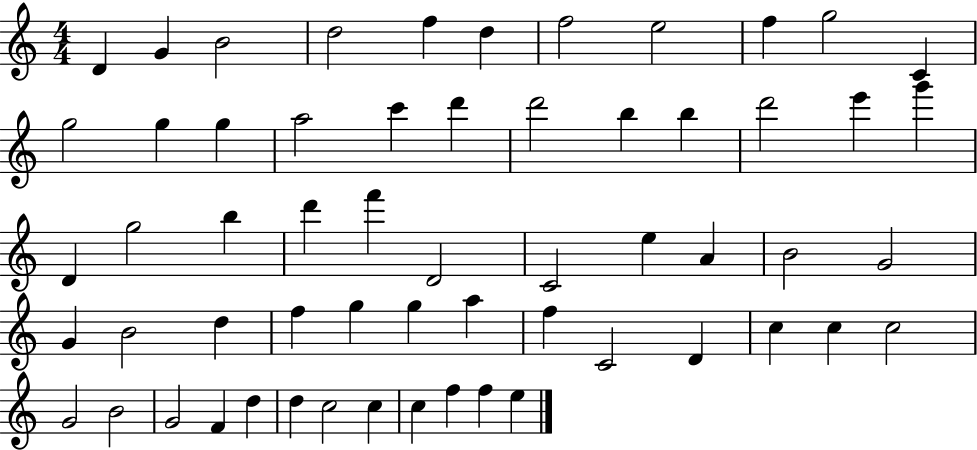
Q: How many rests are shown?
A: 0